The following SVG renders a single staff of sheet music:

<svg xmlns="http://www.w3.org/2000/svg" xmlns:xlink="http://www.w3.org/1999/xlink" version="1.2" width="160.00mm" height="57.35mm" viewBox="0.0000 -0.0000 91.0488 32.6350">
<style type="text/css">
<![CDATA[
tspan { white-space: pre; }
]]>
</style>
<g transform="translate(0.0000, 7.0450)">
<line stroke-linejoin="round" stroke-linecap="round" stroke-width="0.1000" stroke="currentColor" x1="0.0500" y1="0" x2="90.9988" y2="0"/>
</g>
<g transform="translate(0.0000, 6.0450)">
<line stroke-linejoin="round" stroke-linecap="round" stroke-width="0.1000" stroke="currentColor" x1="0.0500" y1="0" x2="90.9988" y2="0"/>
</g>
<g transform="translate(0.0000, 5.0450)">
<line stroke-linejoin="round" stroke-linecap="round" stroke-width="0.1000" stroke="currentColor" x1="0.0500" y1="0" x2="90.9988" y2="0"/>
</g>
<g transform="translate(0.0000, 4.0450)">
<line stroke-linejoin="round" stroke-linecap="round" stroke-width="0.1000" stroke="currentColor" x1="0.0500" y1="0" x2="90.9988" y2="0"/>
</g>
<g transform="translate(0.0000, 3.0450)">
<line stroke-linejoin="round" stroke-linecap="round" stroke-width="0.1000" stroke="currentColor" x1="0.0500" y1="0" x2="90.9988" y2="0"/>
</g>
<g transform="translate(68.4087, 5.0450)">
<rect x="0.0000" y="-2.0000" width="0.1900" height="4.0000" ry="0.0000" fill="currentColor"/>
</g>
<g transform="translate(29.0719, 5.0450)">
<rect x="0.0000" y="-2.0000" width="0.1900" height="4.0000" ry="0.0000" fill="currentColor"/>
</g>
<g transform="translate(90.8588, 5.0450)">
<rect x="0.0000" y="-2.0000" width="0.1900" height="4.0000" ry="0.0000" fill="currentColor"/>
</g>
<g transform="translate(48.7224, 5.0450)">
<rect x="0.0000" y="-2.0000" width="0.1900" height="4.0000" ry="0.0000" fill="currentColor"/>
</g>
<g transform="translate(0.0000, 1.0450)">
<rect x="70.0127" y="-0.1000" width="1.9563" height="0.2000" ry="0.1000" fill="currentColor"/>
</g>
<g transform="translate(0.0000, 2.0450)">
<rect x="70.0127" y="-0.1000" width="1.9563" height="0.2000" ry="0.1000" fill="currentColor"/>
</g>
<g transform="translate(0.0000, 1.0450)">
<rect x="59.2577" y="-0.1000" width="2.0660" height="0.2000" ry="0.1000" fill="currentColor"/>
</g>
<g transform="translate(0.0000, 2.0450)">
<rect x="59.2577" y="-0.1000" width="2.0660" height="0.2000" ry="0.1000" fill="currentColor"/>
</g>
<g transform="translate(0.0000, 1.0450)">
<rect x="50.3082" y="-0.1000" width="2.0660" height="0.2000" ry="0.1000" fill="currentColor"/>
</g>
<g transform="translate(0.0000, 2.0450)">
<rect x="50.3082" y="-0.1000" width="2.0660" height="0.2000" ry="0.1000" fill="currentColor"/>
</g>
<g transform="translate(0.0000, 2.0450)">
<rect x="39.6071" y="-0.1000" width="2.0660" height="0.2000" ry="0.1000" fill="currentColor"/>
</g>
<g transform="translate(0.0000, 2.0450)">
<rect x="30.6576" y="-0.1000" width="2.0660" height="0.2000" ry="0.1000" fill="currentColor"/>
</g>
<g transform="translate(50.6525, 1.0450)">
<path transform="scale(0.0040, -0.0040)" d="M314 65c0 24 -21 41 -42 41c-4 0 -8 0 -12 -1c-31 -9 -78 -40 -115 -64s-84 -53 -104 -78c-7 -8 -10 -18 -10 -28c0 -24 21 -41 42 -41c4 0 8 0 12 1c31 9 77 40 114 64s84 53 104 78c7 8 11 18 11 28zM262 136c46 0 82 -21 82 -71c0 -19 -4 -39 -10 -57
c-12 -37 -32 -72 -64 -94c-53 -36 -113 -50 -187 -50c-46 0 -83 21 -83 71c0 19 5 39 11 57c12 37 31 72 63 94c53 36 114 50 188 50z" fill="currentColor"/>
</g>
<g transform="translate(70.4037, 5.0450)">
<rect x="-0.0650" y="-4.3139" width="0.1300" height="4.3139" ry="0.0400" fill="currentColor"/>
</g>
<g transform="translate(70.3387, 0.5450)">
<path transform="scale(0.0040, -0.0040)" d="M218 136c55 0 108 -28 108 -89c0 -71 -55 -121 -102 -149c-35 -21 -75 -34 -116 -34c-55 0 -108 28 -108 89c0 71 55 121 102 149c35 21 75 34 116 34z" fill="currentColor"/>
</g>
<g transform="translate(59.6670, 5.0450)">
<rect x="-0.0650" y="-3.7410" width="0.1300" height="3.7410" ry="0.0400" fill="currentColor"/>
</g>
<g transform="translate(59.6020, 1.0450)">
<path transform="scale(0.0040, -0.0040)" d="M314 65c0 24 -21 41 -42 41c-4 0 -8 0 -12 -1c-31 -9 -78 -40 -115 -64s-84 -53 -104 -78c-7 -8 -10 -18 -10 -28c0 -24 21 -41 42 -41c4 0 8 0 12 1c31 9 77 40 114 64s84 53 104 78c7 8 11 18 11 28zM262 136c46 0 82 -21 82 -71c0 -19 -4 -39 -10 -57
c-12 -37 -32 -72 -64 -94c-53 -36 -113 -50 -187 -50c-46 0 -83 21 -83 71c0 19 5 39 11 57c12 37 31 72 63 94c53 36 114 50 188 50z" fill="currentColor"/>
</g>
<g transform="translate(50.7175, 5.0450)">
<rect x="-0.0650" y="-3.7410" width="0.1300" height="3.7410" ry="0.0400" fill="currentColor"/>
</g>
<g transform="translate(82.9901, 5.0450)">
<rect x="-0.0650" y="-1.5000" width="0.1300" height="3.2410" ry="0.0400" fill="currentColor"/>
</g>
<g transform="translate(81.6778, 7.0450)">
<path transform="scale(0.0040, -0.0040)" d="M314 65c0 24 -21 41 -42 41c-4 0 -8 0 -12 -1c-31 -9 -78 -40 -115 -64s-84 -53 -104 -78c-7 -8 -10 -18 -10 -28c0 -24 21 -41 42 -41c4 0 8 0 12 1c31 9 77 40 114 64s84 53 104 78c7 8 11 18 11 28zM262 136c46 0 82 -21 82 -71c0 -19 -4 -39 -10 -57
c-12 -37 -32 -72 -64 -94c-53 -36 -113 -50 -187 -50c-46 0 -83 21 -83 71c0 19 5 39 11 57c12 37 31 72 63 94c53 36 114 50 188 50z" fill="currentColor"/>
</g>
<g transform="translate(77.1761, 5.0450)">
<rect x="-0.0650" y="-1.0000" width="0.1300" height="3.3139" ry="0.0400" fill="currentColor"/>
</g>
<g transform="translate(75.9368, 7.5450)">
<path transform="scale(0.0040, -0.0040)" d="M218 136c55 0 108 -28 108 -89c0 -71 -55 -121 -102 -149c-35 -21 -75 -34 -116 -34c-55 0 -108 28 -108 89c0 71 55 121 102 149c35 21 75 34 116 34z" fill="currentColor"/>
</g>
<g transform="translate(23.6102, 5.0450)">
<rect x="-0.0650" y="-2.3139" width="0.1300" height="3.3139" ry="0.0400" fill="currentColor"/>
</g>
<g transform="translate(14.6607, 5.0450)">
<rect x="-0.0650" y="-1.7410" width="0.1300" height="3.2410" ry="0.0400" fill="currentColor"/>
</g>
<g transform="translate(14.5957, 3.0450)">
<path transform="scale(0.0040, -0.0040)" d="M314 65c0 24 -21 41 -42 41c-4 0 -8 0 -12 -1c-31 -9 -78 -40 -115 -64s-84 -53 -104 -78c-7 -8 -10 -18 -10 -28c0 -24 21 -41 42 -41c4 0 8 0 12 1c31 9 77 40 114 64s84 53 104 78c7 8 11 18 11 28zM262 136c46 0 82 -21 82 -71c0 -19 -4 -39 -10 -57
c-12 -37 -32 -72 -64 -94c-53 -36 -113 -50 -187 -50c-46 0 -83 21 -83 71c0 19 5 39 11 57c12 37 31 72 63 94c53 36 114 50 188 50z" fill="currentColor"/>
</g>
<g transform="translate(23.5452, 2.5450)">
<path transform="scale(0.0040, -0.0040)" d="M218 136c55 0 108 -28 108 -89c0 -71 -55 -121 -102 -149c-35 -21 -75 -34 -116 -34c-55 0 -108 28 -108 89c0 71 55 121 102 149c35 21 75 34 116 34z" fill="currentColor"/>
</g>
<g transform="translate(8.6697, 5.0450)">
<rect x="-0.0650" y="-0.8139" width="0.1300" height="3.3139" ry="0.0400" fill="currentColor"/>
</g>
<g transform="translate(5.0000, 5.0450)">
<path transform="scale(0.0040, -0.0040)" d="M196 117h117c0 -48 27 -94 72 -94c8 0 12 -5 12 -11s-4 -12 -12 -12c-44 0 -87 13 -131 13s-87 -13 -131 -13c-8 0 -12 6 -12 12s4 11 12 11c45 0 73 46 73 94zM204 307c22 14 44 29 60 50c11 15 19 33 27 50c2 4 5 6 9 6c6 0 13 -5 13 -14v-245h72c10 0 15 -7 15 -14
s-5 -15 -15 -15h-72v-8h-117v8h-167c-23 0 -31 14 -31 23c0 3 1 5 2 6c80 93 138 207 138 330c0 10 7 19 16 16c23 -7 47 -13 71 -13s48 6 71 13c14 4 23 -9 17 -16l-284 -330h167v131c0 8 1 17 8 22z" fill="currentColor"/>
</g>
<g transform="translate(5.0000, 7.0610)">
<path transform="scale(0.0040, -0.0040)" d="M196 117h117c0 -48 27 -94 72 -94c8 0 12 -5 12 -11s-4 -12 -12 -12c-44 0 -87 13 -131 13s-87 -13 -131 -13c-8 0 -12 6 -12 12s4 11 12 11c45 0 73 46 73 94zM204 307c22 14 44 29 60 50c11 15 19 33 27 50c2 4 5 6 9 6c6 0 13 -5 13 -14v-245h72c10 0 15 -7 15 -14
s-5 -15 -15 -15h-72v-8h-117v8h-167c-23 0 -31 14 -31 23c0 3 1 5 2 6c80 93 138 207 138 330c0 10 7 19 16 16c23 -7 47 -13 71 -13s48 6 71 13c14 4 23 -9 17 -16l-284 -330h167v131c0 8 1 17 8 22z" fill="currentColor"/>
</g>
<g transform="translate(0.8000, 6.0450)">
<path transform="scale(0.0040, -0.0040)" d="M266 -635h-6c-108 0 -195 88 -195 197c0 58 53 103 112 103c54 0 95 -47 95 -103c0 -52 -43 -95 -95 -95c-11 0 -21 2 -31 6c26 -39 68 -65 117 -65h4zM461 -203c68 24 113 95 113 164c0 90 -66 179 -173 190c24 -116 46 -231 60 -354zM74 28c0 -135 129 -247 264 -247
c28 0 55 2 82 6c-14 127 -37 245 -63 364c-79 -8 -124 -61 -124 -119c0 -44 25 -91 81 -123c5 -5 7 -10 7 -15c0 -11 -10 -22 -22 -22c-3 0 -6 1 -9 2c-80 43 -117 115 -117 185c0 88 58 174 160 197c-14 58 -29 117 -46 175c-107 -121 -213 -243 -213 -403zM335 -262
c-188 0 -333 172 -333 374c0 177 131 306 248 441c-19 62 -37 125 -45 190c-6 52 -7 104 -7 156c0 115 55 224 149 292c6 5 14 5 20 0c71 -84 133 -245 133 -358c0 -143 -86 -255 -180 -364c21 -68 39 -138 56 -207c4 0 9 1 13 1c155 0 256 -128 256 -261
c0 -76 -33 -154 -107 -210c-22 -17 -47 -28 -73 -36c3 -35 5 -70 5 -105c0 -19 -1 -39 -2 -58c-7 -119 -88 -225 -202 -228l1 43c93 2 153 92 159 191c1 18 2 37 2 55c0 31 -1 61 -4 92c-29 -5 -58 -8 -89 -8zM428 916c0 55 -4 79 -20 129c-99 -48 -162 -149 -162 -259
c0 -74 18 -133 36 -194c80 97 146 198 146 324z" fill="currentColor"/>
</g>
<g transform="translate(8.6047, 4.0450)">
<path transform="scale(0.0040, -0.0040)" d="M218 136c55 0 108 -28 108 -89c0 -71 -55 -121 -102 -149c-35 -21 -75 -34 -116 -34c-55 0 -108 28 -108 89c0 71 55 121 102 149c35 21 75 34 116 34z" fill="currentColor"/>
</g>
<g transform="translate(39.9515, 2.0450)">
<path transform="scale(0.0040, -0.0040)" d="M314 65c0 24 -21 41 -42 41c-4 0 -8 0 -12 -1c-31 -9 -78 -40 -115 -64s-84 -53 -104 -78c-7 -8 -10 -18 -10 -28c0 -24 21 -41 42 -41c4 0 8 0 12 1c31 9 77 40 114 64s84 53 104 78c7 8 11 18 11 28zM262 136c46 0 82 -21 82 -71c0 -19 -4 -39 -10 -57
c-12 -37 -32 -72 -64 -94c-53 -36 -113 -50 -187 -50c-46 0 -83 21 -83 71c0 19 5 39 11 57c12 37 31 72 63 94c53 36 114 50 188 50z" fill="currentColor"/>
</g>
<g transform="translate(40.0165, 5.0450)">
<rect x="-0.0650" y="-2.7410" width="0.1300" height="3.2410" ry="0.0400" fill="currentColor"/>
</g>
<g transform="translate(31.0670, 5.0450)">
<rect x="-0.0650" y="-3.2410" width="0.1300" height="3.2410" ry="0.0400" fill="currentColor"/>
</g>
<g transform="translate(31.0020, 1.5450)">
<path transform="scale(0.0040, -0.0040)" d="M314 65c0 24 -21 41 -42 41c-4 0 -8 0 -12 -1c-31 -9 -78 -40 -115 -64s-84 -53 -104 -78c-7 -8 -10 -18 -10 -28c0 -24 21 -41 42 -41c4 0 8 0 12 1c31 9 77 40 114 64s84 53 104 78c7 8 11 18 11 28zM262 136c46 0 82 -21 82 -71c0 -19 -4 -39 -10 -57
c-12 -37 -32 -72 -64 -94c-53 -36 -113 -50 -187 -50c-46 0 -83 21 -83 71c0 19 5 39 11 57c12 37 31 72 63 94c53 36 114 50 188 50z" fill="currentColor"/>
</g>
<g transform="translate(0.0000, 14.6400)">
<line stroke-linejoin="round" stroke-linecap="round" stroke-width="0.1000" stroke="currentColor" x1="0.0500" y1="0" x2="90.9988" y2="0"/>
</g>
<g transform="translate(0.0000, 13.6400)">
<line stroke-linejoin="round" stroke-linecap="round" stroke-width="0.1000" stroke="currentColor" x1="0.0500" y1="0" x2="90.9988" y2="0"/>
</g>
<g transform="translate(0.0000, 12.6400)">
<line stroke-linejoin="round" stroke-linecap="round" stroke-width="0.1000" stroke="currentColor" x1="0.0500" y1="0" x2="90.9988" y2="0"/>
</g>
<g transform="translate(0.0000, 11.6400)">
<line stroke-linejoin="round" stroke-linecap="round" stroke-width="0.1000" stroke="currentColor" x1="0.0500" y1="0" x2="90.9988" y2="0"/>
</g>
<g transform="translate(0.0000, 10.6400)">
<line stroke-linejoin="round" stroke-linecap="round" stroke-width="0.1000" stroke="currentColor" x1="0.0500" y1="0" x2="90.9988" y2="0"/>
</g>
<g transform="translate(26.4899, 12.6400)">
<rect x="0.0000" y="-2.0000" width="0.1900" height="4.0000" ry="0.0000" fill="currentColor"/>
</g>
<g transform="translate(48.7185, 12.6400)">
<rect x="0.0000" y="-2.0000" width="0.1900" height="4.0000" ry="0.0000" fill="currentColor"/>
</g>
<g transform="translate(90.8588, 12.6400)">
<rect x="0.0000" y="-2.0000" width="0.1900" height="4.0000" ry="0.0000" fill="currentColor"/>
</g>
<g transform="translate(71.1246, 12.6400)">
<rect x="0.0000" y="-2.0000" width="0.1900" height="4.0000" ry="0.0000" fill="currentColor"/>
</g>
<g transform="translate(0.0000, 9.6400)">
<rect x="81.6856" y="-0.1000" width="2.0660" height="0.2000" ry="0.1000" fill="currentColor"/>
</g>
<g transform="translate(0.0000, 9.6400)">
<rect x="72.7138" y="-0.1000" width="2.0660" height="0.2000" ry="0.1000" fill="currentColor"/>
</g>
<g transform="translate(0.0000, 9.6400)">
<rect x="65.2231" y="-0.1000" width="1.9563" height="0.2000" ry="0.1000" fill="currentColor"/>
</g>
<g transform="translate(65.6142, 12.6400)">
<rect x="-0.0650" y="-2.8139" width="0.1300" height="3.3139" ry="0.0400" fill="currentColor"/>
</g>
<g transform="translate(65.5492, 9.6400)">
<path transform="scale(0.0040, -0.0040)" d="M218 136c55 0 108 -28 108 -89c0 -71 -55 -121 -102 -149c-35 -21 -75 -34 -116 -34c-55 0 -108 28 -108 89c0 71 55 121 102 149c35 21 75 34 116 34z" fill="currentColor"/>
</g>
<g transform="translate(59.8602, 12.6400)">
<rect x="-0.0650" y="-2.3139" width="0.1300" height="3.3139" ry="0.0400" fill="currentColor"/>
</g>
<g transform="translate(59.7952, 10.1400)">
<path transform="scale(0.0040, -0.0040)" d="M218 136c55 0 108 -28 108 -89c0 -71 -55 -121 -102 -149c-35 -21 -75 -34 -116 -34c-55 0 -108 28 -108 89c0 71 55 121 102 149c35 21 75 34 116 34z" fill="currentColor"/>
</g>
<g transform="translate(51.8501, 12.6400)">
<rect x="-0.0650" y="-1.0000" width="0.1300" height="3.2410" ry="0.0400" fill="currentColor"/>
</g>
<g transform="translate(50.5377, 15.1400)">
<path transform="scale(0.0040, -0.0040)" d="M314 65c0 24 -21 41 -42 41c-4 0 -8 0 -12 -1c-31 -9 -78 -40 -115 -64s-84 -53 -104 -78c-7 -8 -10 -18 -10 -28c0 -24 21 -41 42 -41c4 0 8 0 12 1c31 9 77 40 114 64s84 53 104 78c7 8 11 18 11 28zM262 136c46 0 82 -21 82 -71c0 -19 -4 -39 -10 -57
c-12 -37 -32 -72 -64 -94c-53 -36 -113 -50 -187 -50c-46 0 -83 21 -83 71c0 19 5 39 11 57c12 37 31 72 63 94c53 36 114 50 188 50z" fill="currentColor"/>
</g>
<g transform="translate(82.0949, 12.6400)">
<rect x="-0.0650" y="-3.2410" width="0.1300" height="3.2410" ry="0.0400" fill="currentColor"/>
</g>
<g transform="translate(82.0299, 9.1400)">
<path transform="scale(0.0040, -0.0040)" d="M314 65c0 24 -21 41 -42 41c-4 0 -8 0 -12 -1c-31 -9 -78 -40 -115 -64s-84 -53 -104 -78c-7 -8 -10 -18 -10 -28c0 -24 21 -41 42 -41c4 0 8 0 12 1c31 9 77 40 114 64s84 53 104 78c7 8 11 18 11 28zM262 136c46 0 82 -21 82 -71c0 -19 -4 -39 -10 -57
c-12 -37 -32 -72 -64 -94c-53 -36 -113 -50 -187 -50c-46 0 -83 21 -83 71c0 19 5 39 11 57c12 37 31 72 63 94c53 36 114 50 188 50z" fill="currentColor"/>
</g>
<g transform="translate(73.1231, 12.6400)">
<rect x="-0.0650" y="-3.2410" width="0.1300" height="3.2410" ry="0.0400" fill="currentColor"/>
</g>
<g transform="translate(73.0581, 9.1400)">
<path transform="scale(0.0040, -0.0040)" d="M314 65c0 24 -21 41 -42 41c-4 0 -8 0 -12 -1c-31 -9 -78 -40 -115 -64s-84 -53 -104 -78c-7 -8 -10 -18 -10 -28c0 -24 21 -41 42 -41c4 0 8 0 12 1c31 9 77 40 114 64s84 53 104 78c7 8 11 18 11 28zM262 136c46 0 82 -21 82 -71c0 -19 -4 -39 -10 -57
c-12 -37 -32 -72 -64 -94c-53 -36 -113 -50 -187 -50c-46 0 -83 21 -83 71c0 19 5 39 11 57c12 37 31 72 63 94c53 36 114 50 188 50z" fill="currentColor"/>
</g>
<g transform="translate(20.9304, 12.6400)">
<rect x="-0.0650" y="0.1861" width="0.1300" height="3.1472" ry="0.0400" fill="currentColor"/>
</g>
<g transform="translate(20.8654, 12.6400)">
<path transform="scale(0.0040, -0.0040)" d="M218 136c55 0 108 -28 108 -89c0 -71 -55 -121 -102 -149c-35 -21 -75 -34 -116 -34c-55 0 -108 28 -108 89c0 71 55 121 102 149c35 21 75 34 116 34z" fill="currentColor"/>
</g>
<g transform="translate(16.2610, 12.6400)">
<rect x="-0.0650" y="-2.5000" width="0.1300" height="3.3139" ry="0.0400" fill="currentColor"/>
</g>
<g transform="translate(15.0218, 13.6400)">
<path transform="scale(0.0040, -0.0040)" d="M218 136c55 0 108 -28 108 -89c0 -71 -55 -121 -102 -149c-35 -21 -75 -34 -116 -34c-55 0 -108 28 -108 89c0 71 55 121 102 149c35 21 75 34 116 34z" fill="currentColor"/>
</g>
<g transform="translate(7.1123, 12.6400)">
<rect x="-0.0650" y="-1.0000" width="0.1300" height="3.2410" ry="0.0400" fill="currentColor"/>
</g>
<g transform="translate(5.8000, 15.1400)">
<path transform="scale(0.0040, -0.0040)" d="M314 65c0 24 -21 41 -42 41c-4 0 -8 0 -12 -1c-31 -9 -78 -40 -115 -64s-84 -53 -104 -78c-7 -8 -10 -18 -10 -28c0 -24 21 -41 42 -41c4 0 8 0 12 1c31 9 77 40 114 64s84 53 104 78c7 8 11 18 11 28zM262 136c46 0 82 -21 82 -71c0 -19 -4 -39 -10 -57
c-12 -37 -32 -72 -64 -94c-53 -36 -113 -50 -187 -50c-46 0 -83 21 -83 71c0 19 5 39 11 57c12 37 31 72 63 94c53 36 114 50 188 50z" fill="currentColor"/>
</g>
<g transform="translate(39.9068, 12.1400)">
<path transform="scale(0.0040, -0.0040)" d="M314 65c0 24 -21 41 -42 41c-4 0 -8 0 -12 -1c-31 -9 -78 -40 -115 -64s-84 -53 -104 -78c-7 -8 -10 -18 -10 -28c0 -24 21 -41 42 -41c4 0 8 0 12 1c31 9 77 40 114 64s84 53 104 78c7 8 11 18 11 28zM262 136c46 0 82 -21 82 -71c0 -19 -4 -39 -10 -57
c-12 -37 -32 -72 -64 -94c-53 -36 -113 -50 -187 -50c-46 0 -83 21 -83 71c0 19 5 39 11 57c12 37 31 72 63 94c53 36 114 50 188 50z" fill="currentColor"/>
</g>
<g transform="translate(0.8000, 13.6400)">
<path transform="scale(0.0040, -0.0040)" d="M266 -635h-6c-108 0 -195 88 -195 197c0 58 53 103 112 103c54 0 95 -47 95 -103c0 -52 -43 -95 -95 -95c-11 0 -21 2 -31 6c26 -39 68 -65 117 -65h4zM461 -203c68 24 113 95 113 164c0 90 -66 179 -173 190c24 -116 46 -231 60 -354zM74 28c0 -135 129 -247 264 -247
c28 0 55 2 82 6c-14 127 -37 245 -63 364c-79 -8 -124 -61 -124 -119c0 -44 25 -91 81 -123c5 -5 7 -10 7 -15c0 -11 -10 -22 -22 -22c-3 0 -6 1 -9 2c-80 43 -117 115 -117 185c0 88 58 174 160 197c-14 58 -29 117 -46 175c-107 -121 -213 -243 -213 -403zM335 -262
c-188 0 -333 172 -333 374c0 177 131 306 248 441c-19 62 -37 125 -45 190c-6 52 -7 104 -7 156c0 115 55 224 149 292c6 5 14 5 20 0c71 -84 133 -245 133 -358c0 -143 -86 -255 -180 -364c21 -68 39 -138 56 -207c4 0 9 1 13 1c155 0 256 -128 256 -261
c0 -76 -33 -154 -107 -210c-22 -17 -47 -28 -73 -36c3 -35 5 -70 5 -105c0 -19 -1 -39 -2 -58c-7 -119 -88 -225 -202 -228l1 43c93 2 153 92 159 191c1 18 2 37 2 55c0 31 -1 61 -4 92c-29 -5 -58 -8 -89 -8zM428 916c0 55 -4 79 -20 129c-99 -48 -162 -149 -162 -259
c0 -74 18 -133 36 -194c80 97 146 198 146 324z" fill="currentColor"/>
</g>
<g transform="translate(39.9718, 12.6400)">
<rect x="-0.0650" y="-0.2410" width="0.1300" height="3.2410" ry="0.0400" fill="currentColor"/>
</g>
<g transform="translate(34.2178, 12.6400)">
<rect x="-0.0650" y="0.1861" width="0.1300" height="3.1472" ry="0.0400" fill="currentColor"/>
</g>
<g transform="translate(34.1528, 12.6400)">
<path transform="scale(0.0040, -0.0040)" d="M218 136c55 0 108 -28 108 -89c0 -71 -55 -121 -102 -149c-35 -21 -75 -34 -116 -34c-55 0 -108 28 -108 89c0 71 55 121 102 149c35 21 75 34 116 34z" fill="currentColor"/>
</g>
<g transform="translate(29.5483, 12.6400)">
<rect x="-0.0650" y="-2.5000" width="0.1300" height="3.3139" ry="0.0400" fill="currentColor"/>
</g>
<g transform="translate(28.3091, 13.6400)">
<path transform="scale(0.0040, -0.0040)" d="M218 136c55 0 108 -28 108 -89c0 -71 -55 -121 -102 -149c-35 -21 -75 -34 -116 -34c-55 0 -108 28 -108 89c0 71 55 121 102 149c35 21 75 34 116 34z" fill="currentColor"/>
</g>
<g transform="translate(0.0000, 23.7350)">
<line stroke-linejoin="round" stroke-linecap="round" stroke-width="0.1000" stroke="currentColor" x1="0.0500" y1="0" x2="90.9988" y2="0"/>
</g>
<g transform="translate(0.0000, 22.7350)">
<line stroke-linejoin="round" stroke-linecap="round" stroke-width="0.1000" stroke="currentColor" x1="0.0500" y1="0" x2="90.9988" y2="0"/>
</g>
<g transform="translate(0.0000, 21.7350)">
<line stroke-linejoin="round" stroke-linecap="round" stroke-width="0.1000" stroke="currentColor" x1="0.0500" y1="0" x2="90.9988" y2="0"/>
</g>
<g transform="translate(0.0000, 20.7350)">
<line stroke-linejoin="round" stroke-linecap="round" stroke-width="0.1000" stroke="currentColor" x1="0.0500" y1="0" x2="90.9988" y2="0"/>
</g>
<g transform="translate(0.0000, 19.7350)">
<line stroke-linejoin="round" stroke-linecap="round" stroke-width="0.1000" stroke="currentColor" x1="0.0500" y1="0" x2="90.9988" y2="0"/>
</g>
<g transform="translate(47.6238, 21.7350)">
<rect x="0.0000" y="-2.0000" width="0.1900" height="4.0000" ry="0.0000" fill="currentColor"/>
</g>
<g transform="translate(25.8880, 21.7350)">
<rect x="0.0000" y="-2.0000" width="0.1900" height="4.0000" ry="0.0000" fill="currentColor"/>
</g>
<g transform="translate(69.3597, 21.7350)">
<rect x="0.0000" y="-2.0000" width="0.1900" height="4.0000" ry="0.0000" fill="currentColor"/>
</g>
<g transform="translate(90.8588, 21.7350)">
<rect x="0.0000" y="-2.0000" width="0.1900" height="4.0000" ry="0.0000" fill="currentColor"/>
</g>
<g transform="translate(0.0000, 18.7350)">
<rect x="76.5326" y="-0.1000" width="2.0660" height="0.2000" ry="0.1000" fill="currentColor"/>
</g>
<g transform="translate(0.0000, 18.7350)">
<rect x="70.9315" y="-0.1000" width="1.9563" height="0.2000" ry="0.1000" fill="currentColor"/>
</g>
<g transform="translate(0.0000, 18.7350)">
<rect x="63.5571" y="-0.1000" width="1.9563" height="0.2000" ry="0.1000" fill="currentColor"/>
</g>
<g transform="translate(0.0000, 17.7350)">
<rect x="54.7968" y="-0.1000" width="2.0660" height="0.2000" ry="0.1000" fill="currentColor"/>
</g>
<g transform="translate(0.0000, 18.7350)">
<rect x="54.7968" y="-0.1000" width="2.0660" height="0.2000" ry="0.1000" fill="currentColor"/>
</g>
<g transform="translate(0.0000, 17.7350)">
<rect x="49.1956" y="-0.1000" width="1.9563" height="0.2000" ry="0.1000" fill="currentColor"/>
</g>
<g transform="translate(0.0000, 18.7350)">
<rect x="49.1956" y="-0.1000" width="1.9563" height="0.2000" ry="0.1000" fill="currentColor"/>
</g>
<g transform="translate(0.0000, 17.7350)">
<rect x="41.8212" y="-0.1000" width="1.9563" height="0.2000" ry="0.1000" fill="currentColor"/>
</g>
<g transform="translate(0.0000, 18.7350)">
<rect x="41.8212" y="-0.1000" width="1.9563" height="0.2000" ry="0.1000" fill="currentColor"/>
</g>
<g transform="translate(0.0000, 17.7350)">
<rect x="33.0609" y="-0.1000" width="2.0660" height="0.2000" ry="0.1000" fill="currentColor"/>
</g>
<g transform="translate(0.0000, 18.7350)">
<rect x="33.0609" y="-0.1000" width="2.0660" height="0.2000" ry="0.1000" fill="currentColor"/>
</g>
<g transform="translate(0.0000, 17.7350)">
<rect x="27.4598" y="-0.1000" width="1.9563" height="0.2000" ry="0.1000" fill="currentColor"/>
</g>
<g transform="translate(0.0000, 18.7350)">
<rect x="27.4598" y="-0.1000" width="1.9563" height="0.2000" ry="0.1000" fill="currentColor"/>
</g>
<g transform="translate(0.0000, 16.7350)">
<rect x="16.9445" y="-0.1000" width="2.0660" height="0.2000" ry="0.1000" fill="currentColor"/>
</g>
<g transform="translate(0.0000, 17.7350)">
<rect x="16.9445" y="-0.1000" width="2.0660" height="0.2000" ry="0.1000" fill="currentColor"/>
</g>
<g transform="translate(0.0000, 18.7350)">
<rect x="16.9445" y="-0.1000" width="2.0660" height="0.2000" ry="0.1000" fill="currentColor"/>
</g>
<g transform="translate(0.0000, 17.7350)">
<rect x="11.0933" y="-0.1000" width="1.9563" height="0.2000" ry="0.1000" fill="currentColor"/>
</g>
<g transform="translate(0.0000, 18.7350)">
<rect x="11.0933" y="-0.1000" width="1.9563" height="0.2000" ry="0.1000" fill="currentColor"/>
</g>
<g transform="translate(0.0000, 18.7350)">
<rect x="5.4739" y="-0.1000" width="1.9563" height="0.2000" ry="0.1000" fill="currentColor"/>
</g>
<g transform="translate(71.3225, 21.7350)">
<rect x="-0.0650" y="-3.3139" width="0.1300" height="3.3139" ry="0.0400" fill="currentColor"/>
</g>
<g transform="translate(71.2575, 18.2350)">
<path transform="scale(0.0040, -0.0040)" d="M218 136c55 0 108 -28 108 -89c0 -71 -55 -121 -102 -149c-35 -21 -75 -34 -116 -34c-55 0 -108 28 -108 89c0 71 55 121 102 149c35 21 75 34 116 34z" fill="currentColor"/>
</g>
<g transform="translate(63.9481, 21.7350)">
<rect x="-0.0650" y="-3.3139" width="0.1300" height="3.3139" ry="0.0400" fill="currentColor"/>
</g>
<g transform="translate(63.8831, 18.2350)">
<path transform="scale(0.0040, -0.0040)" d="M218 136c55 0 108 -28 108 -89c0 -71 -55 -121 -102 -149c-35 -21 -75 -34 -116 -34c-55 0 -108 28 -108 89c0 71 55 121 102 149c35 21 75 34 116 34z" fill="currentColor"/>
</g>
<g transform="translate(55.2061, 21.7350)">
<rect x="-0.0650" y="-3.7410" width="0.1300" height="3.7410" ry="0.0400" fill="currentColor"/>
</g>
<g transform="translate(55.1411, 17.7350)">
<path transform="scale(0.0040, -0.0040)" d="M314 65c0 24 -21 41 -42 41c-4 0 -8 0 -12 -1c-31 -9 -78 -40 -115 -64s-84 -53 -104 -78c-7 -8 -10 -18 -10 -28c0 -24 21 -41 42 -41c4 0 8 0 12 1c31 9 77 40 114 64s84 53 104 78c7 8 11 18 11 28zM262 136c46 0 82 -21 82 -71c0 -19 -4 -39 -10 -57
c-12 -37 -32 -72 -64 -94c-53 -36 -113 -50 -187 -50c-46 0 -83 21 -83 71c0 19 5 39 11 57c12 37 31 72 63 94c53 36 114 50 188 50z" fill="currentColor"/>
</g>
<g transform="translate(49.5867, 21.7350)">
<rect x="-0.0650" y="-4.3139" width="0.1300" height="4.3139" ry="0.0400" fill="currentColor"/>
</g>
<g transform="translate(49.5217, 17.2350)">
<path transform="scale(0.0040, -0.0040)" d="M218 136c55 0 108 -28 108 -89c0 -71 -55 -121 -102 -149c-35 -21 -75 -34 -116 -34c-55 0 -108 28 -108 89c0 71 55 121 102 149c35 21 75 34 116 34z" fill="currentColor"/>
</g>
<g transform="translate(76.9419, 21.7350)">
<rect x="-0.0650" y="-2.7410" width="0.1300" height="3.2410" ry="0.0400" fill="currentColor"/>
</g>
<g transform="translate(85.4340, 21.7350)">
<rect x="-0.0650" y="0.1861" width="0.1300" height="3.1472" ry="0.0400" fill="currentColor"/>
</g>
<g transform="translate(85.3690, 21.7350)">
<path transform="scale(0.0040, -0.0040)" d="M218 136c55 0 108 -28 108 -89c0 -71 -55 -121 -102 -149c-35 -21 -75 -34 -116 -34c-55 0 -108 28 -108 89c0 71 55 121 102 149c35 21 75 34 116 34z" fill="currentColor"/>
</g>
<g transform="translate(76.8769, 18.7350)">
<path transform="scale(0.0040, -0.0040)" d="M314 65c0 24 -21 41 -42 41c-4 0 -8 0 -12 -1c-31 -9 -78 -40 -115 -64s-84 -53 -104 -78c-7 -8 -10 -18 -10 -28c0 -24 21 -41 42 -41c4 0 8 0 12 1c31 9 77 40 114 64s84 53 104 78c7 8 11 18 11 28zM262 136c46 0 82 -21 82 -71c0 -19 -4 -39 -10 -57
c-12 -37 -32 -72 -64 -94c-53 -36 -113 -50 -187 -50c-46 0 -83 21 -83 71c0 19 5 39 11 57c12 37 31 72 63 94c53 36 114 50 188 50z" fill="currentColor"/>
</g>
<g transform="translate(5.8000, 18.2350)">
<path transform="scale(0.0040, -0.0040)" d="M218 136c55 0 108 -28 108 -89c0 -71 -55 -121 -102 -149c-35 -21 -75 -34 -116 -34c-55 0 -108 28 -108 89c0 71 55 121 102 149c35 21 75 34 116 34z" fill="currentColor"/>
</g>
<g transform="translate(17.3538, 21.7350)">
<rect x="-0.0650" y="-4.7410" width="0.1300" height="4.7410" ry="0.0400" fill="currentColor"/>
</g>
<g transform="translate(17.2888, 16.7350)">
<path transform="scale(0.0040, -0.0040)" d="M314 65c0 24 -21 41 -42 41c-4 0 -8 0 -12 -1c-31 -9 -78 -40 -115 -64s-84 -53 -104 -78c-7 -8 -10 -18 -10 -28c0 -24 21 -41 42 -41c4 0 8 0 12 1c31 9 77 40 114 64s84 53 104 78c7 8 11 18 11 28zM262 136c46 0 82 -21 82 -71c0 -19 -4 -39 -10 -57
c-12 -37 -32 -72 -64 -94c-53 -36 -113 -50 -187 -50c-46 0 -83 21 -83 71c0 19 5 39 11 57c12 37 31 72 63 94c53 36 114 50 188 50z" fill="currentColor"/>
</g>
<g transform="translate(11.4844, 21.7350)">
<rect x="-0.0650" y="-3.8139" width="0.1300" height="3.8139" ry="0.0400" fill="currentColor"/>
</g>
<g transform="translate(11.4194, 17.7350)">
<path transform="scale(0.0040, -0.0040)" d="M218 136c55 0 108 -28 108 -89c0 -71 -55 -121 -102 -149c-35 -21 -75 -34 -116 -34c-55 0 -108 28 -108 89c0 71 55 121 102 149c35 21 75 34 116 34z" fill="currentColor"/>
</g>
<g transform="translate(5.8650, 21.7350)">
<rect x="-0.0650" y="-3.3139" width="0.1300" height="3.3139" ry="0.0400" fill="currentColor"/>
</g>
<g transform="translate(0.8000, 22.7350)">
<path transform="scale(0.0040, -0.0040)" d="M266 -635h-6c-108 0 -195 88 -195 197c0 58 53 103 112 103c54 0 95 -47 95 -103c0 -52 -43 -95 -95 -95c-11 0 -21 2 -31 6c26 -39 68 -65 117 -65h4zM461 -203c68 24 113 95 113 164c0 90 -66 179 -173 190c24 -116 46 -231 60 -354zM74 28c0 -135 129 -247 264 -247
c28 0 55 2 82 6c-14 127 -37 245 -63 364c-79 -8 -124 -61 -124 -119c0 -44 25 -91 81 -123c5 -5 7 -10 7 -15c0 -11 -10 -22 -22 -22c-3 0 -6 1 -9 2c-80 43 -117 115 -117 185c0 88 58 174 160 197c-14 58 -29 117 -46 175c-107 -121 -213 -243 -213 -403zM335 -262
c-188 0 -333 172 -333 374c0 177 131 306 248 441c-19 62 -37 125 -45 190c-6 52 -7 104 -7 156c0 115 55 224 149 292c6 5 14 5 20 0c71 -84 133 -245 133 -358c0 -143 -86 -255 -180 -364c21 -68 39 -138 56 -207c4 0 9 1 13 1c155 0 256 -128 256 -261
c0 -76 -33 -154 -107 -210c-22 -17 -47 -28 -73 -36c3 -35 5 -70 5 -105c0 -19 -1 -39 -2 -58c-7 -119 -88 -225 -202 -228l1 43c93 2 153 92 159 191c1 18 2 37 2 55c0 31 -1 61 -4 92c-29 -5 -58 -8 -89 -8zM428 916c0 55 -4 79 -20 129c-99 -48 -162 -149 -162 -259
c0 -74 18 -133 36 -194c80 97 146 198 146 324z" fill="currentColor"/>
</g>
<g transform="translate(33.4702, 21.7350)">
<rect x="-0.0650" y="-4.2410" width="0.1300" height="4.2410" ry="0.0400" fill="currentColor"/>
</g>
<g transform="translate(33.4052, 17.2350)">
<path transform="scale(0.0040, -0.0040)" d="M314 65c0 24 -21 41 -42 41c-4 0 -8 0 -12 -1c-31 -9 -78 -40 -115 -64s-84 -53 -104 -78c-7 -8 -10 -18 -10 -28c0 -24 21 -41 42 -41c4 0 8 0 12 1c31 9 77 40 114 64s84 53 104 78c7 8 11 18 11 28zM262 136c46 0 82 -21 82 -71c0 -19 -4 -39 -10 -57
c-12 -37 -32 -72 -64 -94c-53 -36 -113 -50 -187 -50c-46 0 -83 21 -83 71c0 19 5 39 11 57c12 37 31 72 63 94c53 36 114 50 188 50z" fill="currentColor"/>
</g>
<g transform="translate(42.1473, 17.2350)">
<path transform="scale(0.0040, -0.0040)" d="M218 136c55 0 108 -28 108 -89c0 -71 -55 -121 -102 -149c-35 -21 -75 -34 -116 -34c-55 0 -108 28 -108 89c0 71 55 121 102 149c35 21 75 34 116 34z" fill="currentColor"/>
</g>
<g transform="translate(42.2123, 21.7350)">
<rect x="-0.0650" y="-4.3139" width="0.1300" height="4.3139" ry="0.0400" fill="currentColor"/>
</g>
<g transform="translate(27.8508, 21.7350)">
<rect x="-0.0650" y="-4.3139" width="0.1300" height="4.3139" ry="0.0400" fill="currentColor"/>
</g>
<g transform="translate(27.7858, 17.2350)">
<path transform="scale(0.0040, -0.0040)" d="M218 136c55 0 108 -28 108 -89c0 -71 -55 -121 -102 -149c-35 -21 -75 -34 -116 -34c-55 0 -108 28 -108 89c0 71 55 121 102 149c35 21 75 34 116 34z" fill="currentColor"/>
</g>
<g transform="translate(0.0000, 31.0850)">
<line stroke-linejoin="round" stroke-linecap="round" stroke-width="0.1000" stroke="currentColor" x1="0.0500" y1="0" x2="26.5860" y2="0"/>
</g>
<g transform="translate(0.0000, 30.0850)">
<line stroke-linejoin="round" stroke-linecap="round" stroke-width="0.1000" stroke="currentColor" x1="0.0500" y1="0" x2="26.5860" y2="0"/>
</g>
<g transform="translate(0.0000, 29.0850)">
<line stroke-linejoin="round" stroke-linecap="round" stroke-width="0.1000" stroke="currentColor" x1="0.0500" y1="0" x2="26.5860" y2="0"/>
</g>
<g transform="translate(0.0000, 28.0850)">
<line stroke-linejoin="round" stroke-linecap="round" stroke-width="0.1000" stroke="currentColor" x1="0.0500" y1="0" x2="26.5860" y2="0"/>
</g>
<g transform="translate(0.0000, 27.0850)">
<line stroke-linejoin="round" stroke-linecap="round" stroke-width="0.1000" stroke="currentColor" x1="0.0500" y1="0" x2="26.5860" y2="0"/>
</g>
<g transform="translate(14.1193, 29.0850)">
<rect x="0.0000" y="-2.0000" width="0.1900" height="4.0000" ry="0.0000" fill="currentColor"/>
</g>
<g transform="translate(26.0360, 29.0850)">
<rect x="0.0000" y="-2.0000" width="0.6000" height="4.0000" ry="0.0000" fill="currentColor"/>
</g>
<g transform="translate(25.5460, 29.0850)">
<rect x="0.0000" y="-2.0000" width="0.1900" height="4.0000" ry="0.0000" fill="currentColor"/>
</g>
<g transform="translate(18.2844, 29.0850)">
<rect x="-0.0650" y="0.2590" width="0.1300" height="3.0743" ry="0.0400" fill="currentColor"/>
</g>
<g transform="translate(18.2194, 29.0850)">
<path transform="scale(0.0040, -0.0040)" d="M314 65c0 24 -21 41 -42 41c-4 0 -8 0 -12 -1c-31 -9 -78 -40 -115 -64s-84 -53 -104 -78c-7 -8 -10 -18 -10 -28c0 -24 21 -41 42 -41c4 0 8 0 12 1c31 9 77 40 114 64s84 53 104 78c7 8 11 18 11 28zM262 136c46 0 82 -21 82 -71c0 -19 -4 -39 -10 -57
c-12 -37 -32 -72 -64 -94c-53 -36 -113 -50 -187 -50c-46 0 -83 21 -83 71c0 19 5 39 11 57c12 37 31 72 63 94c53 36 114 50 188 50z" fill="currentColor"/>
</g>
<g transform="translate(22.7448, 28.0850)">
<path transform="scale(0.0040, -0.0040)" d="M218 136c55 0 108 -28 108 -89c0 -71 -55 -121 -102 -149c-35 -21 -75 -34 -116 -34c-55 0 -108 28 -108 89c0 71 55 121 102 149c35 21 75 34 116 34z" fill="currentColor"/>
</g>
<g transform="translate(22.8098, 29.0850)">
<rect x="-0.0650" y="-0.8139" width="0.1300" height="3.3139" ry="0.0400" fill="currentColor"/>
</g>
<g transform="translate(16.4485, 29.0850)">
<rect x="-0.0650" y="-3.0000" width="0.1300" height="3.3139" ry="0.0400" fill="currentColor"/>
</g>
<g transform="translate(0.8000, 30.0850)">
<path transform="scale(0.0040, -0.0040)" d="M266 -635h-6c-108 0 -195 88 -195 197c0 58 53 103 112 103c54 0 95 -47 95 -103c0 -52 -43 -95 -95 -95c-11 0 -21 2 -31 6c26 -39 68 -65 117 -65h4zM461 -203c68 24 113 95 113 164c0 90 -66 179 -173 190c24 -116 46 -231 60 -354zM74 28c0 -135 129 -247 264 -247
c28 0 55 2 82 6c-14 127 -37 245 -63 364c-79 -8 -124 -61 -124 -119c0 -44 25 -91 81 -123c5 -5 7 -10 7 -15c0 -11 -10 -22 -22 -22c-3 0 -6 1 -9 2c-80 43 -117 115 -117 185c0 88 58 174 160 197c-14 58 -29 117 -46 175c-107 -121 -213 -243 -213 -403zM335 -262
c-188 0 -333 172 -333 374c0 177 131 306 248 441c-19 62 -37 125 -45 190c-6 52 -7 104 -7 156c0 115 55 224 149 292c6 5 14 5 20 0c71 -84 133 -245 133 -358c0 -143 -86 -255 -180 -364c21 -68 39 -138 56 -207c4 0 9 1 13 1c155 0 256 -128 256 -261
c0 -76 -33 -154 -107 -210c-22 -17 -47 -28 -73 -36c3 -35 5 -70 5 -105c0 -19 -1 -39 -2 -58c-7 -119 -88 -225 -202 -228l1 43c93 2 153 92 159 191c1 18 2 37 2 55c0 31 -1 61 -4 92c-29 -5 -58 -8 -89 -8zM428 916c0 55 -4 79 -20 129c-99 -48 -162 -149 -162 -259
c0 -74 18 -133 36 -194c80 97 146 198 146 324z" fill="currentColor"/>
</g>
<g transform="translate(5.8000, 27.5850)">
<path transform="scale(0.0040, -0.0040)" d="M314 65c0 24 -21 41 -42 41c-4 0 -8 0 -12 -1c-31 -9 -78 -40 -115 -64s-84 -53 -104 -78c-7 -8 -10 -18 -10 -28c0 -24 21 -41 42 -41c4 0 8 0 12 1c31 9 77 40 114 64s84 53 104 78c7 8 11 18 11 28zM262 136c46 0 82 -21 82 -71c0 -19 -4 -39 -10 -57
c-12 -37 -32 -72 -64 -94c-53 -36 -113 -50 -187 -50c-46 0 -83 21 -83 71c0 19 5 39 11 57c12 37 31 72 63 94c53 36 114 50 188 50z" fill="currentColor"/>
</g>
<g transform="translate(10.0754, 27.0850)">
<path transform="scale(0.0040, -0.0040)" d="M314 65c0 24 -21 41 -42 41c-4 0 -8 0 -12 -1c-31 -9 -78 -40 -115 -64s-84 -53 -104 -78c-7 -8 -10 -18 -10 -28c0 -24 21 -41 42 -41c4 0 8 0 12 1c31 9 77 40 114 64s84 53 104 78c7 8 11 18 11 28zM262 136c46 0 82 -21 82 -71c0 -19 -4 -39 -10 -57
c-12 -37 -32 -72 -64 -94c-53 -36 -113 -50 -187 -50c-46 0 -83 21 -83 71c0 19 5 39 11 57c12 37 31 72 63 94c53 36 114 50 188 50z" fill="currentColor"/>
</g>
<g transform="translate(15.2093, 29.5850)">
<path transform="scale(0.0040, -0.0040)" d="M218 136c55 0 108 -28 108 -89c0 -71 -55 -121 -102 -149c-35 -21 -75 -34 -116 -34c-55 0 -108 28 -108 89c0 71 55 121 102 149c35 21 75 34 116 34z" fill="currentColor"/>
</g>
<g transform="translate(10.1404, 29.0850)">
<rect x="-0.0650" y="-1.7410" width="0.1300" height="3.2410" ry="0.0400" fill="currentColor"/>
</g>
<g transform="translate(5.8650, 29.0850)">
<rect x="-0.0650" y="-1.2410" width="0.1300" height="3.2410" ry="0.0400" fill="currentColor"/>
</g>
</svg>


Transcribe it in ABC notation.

X:1
T:
M:4/4
L:1/8
K:C
d2 f4 g2 | b4 a4 | c'4 c'4 | d'2 D2 E4 |
D4 G2 B2 | G2 B2 c4 | D4 g2 a2 | b4 b4 |
b2 c'2 e'4 | d'2 d'4 d'2 | d'2 c'4 b2 | b2 a4 B2 |
e4 f4 | A2 B4 d2 |]